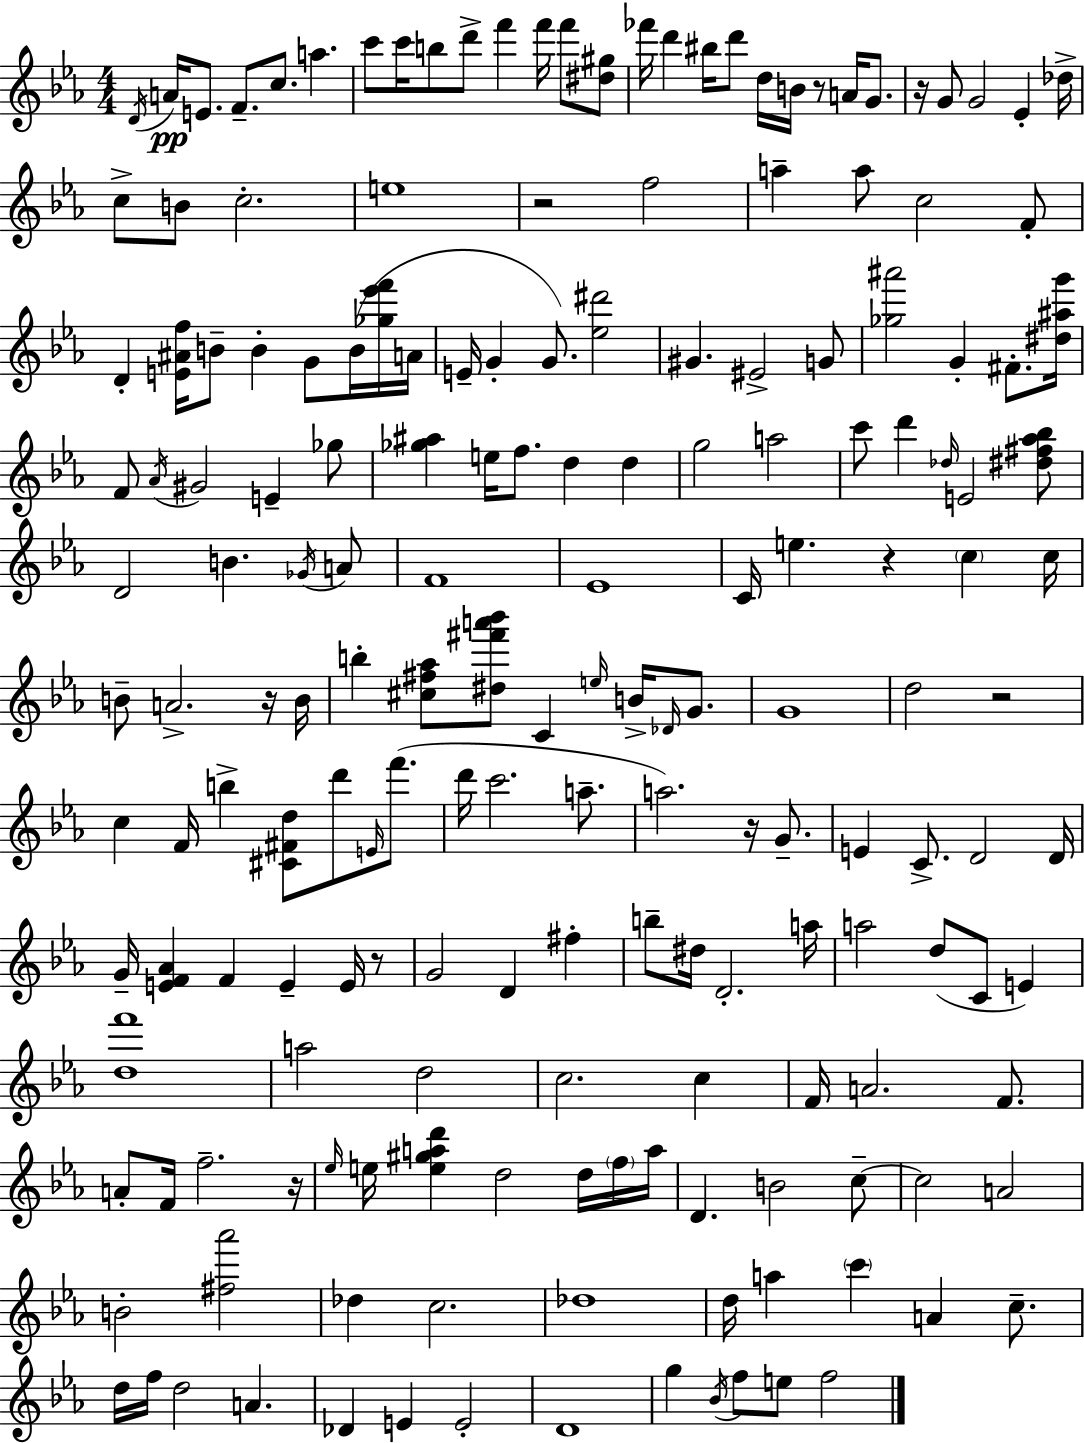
X:1
T:
M:4/4
L:1/8
K:Cm
{/D/2} !pp!=A/2 =E3/2 !tenuto!F3/2 c3/2 =a3 | c' c'/2 =b !accent!d' f'2 f'/2 f' [^d^g] | _f'/2 d'2 ^b/2 d' d/2 =B/2 z =A/2 G3/2 | z/2 G G4 .E2 !accent!_d/2 |
!accent!c =B .c6 | =e8 | z4 f4 | !tenuto!=a2 =a c4 .F |
.D2 [=E^Af]/2 !tenuto!=B .=B2 G (=B/2 [_g_e'f']/2 =A/2 | !tenuto!=E/2 .G2 G3/2) [_e^d']4 | ^G3 !accent!^E4 =G | [_g^a']4 .=G2 .^F3/2 [^d^a=g']/2 |
F {/A/2} ^G4 !tenuto!=E2 _g | [_g^a]2 =e/2 f3/2 d2 d2 | g4 =a4 | c' d'2 {_d/2} =E4 [^d^fab] |
D4 =B3 {/_G/2} =A | F8 | E8 | C/2 =e3 z2 c2 c/2 |
!tenuto!=B !accent!=A6 z/2 =B/2 | .=b2 [^c^fa] [^d^f'=a'_b'] =C2 {=e/2} !accent!=B/2 {_D/2} G3/2 | G8 | d4 z4 |
c2 F/2 !accent!=b2 [^C^Fd] d' {=E/2} (=f'3/2 | d'/2 c'6 !tenuto!=a3/2 | =a6) z/2 !tenuto!G3/2 | =E2 !accent!C3/2 D4 D/2 |
!tenuto!G/2 [=EFA]2 F2 !tenuto!=E2 =E/2 z | G4 D2 .^f2 | !tenuto!=b ^d/2 .=D6 =a/2 | =a4 (d C =E2) |
[df']8 | =a4 d4 | c6 c2 | F/2 =A6 F3/2 |
.=A F/2 !tenuto!f6 z/2 | {e/2} =e/2 [=e^g=ad']2 d4 d/2 f/2 =a/2 | D3 =B4 !tenuto!c- | c4 =A4 |
.=B4 [^fa']4 | _d2 c6 | _d8 | d/2 =a2 c'2 =A2 !tenuto!c3/2 |
d/2 f/2 d4 =A3 | _D2 =E2 .=E4 | D8 | g2 {/B/2} f =e f4 |]